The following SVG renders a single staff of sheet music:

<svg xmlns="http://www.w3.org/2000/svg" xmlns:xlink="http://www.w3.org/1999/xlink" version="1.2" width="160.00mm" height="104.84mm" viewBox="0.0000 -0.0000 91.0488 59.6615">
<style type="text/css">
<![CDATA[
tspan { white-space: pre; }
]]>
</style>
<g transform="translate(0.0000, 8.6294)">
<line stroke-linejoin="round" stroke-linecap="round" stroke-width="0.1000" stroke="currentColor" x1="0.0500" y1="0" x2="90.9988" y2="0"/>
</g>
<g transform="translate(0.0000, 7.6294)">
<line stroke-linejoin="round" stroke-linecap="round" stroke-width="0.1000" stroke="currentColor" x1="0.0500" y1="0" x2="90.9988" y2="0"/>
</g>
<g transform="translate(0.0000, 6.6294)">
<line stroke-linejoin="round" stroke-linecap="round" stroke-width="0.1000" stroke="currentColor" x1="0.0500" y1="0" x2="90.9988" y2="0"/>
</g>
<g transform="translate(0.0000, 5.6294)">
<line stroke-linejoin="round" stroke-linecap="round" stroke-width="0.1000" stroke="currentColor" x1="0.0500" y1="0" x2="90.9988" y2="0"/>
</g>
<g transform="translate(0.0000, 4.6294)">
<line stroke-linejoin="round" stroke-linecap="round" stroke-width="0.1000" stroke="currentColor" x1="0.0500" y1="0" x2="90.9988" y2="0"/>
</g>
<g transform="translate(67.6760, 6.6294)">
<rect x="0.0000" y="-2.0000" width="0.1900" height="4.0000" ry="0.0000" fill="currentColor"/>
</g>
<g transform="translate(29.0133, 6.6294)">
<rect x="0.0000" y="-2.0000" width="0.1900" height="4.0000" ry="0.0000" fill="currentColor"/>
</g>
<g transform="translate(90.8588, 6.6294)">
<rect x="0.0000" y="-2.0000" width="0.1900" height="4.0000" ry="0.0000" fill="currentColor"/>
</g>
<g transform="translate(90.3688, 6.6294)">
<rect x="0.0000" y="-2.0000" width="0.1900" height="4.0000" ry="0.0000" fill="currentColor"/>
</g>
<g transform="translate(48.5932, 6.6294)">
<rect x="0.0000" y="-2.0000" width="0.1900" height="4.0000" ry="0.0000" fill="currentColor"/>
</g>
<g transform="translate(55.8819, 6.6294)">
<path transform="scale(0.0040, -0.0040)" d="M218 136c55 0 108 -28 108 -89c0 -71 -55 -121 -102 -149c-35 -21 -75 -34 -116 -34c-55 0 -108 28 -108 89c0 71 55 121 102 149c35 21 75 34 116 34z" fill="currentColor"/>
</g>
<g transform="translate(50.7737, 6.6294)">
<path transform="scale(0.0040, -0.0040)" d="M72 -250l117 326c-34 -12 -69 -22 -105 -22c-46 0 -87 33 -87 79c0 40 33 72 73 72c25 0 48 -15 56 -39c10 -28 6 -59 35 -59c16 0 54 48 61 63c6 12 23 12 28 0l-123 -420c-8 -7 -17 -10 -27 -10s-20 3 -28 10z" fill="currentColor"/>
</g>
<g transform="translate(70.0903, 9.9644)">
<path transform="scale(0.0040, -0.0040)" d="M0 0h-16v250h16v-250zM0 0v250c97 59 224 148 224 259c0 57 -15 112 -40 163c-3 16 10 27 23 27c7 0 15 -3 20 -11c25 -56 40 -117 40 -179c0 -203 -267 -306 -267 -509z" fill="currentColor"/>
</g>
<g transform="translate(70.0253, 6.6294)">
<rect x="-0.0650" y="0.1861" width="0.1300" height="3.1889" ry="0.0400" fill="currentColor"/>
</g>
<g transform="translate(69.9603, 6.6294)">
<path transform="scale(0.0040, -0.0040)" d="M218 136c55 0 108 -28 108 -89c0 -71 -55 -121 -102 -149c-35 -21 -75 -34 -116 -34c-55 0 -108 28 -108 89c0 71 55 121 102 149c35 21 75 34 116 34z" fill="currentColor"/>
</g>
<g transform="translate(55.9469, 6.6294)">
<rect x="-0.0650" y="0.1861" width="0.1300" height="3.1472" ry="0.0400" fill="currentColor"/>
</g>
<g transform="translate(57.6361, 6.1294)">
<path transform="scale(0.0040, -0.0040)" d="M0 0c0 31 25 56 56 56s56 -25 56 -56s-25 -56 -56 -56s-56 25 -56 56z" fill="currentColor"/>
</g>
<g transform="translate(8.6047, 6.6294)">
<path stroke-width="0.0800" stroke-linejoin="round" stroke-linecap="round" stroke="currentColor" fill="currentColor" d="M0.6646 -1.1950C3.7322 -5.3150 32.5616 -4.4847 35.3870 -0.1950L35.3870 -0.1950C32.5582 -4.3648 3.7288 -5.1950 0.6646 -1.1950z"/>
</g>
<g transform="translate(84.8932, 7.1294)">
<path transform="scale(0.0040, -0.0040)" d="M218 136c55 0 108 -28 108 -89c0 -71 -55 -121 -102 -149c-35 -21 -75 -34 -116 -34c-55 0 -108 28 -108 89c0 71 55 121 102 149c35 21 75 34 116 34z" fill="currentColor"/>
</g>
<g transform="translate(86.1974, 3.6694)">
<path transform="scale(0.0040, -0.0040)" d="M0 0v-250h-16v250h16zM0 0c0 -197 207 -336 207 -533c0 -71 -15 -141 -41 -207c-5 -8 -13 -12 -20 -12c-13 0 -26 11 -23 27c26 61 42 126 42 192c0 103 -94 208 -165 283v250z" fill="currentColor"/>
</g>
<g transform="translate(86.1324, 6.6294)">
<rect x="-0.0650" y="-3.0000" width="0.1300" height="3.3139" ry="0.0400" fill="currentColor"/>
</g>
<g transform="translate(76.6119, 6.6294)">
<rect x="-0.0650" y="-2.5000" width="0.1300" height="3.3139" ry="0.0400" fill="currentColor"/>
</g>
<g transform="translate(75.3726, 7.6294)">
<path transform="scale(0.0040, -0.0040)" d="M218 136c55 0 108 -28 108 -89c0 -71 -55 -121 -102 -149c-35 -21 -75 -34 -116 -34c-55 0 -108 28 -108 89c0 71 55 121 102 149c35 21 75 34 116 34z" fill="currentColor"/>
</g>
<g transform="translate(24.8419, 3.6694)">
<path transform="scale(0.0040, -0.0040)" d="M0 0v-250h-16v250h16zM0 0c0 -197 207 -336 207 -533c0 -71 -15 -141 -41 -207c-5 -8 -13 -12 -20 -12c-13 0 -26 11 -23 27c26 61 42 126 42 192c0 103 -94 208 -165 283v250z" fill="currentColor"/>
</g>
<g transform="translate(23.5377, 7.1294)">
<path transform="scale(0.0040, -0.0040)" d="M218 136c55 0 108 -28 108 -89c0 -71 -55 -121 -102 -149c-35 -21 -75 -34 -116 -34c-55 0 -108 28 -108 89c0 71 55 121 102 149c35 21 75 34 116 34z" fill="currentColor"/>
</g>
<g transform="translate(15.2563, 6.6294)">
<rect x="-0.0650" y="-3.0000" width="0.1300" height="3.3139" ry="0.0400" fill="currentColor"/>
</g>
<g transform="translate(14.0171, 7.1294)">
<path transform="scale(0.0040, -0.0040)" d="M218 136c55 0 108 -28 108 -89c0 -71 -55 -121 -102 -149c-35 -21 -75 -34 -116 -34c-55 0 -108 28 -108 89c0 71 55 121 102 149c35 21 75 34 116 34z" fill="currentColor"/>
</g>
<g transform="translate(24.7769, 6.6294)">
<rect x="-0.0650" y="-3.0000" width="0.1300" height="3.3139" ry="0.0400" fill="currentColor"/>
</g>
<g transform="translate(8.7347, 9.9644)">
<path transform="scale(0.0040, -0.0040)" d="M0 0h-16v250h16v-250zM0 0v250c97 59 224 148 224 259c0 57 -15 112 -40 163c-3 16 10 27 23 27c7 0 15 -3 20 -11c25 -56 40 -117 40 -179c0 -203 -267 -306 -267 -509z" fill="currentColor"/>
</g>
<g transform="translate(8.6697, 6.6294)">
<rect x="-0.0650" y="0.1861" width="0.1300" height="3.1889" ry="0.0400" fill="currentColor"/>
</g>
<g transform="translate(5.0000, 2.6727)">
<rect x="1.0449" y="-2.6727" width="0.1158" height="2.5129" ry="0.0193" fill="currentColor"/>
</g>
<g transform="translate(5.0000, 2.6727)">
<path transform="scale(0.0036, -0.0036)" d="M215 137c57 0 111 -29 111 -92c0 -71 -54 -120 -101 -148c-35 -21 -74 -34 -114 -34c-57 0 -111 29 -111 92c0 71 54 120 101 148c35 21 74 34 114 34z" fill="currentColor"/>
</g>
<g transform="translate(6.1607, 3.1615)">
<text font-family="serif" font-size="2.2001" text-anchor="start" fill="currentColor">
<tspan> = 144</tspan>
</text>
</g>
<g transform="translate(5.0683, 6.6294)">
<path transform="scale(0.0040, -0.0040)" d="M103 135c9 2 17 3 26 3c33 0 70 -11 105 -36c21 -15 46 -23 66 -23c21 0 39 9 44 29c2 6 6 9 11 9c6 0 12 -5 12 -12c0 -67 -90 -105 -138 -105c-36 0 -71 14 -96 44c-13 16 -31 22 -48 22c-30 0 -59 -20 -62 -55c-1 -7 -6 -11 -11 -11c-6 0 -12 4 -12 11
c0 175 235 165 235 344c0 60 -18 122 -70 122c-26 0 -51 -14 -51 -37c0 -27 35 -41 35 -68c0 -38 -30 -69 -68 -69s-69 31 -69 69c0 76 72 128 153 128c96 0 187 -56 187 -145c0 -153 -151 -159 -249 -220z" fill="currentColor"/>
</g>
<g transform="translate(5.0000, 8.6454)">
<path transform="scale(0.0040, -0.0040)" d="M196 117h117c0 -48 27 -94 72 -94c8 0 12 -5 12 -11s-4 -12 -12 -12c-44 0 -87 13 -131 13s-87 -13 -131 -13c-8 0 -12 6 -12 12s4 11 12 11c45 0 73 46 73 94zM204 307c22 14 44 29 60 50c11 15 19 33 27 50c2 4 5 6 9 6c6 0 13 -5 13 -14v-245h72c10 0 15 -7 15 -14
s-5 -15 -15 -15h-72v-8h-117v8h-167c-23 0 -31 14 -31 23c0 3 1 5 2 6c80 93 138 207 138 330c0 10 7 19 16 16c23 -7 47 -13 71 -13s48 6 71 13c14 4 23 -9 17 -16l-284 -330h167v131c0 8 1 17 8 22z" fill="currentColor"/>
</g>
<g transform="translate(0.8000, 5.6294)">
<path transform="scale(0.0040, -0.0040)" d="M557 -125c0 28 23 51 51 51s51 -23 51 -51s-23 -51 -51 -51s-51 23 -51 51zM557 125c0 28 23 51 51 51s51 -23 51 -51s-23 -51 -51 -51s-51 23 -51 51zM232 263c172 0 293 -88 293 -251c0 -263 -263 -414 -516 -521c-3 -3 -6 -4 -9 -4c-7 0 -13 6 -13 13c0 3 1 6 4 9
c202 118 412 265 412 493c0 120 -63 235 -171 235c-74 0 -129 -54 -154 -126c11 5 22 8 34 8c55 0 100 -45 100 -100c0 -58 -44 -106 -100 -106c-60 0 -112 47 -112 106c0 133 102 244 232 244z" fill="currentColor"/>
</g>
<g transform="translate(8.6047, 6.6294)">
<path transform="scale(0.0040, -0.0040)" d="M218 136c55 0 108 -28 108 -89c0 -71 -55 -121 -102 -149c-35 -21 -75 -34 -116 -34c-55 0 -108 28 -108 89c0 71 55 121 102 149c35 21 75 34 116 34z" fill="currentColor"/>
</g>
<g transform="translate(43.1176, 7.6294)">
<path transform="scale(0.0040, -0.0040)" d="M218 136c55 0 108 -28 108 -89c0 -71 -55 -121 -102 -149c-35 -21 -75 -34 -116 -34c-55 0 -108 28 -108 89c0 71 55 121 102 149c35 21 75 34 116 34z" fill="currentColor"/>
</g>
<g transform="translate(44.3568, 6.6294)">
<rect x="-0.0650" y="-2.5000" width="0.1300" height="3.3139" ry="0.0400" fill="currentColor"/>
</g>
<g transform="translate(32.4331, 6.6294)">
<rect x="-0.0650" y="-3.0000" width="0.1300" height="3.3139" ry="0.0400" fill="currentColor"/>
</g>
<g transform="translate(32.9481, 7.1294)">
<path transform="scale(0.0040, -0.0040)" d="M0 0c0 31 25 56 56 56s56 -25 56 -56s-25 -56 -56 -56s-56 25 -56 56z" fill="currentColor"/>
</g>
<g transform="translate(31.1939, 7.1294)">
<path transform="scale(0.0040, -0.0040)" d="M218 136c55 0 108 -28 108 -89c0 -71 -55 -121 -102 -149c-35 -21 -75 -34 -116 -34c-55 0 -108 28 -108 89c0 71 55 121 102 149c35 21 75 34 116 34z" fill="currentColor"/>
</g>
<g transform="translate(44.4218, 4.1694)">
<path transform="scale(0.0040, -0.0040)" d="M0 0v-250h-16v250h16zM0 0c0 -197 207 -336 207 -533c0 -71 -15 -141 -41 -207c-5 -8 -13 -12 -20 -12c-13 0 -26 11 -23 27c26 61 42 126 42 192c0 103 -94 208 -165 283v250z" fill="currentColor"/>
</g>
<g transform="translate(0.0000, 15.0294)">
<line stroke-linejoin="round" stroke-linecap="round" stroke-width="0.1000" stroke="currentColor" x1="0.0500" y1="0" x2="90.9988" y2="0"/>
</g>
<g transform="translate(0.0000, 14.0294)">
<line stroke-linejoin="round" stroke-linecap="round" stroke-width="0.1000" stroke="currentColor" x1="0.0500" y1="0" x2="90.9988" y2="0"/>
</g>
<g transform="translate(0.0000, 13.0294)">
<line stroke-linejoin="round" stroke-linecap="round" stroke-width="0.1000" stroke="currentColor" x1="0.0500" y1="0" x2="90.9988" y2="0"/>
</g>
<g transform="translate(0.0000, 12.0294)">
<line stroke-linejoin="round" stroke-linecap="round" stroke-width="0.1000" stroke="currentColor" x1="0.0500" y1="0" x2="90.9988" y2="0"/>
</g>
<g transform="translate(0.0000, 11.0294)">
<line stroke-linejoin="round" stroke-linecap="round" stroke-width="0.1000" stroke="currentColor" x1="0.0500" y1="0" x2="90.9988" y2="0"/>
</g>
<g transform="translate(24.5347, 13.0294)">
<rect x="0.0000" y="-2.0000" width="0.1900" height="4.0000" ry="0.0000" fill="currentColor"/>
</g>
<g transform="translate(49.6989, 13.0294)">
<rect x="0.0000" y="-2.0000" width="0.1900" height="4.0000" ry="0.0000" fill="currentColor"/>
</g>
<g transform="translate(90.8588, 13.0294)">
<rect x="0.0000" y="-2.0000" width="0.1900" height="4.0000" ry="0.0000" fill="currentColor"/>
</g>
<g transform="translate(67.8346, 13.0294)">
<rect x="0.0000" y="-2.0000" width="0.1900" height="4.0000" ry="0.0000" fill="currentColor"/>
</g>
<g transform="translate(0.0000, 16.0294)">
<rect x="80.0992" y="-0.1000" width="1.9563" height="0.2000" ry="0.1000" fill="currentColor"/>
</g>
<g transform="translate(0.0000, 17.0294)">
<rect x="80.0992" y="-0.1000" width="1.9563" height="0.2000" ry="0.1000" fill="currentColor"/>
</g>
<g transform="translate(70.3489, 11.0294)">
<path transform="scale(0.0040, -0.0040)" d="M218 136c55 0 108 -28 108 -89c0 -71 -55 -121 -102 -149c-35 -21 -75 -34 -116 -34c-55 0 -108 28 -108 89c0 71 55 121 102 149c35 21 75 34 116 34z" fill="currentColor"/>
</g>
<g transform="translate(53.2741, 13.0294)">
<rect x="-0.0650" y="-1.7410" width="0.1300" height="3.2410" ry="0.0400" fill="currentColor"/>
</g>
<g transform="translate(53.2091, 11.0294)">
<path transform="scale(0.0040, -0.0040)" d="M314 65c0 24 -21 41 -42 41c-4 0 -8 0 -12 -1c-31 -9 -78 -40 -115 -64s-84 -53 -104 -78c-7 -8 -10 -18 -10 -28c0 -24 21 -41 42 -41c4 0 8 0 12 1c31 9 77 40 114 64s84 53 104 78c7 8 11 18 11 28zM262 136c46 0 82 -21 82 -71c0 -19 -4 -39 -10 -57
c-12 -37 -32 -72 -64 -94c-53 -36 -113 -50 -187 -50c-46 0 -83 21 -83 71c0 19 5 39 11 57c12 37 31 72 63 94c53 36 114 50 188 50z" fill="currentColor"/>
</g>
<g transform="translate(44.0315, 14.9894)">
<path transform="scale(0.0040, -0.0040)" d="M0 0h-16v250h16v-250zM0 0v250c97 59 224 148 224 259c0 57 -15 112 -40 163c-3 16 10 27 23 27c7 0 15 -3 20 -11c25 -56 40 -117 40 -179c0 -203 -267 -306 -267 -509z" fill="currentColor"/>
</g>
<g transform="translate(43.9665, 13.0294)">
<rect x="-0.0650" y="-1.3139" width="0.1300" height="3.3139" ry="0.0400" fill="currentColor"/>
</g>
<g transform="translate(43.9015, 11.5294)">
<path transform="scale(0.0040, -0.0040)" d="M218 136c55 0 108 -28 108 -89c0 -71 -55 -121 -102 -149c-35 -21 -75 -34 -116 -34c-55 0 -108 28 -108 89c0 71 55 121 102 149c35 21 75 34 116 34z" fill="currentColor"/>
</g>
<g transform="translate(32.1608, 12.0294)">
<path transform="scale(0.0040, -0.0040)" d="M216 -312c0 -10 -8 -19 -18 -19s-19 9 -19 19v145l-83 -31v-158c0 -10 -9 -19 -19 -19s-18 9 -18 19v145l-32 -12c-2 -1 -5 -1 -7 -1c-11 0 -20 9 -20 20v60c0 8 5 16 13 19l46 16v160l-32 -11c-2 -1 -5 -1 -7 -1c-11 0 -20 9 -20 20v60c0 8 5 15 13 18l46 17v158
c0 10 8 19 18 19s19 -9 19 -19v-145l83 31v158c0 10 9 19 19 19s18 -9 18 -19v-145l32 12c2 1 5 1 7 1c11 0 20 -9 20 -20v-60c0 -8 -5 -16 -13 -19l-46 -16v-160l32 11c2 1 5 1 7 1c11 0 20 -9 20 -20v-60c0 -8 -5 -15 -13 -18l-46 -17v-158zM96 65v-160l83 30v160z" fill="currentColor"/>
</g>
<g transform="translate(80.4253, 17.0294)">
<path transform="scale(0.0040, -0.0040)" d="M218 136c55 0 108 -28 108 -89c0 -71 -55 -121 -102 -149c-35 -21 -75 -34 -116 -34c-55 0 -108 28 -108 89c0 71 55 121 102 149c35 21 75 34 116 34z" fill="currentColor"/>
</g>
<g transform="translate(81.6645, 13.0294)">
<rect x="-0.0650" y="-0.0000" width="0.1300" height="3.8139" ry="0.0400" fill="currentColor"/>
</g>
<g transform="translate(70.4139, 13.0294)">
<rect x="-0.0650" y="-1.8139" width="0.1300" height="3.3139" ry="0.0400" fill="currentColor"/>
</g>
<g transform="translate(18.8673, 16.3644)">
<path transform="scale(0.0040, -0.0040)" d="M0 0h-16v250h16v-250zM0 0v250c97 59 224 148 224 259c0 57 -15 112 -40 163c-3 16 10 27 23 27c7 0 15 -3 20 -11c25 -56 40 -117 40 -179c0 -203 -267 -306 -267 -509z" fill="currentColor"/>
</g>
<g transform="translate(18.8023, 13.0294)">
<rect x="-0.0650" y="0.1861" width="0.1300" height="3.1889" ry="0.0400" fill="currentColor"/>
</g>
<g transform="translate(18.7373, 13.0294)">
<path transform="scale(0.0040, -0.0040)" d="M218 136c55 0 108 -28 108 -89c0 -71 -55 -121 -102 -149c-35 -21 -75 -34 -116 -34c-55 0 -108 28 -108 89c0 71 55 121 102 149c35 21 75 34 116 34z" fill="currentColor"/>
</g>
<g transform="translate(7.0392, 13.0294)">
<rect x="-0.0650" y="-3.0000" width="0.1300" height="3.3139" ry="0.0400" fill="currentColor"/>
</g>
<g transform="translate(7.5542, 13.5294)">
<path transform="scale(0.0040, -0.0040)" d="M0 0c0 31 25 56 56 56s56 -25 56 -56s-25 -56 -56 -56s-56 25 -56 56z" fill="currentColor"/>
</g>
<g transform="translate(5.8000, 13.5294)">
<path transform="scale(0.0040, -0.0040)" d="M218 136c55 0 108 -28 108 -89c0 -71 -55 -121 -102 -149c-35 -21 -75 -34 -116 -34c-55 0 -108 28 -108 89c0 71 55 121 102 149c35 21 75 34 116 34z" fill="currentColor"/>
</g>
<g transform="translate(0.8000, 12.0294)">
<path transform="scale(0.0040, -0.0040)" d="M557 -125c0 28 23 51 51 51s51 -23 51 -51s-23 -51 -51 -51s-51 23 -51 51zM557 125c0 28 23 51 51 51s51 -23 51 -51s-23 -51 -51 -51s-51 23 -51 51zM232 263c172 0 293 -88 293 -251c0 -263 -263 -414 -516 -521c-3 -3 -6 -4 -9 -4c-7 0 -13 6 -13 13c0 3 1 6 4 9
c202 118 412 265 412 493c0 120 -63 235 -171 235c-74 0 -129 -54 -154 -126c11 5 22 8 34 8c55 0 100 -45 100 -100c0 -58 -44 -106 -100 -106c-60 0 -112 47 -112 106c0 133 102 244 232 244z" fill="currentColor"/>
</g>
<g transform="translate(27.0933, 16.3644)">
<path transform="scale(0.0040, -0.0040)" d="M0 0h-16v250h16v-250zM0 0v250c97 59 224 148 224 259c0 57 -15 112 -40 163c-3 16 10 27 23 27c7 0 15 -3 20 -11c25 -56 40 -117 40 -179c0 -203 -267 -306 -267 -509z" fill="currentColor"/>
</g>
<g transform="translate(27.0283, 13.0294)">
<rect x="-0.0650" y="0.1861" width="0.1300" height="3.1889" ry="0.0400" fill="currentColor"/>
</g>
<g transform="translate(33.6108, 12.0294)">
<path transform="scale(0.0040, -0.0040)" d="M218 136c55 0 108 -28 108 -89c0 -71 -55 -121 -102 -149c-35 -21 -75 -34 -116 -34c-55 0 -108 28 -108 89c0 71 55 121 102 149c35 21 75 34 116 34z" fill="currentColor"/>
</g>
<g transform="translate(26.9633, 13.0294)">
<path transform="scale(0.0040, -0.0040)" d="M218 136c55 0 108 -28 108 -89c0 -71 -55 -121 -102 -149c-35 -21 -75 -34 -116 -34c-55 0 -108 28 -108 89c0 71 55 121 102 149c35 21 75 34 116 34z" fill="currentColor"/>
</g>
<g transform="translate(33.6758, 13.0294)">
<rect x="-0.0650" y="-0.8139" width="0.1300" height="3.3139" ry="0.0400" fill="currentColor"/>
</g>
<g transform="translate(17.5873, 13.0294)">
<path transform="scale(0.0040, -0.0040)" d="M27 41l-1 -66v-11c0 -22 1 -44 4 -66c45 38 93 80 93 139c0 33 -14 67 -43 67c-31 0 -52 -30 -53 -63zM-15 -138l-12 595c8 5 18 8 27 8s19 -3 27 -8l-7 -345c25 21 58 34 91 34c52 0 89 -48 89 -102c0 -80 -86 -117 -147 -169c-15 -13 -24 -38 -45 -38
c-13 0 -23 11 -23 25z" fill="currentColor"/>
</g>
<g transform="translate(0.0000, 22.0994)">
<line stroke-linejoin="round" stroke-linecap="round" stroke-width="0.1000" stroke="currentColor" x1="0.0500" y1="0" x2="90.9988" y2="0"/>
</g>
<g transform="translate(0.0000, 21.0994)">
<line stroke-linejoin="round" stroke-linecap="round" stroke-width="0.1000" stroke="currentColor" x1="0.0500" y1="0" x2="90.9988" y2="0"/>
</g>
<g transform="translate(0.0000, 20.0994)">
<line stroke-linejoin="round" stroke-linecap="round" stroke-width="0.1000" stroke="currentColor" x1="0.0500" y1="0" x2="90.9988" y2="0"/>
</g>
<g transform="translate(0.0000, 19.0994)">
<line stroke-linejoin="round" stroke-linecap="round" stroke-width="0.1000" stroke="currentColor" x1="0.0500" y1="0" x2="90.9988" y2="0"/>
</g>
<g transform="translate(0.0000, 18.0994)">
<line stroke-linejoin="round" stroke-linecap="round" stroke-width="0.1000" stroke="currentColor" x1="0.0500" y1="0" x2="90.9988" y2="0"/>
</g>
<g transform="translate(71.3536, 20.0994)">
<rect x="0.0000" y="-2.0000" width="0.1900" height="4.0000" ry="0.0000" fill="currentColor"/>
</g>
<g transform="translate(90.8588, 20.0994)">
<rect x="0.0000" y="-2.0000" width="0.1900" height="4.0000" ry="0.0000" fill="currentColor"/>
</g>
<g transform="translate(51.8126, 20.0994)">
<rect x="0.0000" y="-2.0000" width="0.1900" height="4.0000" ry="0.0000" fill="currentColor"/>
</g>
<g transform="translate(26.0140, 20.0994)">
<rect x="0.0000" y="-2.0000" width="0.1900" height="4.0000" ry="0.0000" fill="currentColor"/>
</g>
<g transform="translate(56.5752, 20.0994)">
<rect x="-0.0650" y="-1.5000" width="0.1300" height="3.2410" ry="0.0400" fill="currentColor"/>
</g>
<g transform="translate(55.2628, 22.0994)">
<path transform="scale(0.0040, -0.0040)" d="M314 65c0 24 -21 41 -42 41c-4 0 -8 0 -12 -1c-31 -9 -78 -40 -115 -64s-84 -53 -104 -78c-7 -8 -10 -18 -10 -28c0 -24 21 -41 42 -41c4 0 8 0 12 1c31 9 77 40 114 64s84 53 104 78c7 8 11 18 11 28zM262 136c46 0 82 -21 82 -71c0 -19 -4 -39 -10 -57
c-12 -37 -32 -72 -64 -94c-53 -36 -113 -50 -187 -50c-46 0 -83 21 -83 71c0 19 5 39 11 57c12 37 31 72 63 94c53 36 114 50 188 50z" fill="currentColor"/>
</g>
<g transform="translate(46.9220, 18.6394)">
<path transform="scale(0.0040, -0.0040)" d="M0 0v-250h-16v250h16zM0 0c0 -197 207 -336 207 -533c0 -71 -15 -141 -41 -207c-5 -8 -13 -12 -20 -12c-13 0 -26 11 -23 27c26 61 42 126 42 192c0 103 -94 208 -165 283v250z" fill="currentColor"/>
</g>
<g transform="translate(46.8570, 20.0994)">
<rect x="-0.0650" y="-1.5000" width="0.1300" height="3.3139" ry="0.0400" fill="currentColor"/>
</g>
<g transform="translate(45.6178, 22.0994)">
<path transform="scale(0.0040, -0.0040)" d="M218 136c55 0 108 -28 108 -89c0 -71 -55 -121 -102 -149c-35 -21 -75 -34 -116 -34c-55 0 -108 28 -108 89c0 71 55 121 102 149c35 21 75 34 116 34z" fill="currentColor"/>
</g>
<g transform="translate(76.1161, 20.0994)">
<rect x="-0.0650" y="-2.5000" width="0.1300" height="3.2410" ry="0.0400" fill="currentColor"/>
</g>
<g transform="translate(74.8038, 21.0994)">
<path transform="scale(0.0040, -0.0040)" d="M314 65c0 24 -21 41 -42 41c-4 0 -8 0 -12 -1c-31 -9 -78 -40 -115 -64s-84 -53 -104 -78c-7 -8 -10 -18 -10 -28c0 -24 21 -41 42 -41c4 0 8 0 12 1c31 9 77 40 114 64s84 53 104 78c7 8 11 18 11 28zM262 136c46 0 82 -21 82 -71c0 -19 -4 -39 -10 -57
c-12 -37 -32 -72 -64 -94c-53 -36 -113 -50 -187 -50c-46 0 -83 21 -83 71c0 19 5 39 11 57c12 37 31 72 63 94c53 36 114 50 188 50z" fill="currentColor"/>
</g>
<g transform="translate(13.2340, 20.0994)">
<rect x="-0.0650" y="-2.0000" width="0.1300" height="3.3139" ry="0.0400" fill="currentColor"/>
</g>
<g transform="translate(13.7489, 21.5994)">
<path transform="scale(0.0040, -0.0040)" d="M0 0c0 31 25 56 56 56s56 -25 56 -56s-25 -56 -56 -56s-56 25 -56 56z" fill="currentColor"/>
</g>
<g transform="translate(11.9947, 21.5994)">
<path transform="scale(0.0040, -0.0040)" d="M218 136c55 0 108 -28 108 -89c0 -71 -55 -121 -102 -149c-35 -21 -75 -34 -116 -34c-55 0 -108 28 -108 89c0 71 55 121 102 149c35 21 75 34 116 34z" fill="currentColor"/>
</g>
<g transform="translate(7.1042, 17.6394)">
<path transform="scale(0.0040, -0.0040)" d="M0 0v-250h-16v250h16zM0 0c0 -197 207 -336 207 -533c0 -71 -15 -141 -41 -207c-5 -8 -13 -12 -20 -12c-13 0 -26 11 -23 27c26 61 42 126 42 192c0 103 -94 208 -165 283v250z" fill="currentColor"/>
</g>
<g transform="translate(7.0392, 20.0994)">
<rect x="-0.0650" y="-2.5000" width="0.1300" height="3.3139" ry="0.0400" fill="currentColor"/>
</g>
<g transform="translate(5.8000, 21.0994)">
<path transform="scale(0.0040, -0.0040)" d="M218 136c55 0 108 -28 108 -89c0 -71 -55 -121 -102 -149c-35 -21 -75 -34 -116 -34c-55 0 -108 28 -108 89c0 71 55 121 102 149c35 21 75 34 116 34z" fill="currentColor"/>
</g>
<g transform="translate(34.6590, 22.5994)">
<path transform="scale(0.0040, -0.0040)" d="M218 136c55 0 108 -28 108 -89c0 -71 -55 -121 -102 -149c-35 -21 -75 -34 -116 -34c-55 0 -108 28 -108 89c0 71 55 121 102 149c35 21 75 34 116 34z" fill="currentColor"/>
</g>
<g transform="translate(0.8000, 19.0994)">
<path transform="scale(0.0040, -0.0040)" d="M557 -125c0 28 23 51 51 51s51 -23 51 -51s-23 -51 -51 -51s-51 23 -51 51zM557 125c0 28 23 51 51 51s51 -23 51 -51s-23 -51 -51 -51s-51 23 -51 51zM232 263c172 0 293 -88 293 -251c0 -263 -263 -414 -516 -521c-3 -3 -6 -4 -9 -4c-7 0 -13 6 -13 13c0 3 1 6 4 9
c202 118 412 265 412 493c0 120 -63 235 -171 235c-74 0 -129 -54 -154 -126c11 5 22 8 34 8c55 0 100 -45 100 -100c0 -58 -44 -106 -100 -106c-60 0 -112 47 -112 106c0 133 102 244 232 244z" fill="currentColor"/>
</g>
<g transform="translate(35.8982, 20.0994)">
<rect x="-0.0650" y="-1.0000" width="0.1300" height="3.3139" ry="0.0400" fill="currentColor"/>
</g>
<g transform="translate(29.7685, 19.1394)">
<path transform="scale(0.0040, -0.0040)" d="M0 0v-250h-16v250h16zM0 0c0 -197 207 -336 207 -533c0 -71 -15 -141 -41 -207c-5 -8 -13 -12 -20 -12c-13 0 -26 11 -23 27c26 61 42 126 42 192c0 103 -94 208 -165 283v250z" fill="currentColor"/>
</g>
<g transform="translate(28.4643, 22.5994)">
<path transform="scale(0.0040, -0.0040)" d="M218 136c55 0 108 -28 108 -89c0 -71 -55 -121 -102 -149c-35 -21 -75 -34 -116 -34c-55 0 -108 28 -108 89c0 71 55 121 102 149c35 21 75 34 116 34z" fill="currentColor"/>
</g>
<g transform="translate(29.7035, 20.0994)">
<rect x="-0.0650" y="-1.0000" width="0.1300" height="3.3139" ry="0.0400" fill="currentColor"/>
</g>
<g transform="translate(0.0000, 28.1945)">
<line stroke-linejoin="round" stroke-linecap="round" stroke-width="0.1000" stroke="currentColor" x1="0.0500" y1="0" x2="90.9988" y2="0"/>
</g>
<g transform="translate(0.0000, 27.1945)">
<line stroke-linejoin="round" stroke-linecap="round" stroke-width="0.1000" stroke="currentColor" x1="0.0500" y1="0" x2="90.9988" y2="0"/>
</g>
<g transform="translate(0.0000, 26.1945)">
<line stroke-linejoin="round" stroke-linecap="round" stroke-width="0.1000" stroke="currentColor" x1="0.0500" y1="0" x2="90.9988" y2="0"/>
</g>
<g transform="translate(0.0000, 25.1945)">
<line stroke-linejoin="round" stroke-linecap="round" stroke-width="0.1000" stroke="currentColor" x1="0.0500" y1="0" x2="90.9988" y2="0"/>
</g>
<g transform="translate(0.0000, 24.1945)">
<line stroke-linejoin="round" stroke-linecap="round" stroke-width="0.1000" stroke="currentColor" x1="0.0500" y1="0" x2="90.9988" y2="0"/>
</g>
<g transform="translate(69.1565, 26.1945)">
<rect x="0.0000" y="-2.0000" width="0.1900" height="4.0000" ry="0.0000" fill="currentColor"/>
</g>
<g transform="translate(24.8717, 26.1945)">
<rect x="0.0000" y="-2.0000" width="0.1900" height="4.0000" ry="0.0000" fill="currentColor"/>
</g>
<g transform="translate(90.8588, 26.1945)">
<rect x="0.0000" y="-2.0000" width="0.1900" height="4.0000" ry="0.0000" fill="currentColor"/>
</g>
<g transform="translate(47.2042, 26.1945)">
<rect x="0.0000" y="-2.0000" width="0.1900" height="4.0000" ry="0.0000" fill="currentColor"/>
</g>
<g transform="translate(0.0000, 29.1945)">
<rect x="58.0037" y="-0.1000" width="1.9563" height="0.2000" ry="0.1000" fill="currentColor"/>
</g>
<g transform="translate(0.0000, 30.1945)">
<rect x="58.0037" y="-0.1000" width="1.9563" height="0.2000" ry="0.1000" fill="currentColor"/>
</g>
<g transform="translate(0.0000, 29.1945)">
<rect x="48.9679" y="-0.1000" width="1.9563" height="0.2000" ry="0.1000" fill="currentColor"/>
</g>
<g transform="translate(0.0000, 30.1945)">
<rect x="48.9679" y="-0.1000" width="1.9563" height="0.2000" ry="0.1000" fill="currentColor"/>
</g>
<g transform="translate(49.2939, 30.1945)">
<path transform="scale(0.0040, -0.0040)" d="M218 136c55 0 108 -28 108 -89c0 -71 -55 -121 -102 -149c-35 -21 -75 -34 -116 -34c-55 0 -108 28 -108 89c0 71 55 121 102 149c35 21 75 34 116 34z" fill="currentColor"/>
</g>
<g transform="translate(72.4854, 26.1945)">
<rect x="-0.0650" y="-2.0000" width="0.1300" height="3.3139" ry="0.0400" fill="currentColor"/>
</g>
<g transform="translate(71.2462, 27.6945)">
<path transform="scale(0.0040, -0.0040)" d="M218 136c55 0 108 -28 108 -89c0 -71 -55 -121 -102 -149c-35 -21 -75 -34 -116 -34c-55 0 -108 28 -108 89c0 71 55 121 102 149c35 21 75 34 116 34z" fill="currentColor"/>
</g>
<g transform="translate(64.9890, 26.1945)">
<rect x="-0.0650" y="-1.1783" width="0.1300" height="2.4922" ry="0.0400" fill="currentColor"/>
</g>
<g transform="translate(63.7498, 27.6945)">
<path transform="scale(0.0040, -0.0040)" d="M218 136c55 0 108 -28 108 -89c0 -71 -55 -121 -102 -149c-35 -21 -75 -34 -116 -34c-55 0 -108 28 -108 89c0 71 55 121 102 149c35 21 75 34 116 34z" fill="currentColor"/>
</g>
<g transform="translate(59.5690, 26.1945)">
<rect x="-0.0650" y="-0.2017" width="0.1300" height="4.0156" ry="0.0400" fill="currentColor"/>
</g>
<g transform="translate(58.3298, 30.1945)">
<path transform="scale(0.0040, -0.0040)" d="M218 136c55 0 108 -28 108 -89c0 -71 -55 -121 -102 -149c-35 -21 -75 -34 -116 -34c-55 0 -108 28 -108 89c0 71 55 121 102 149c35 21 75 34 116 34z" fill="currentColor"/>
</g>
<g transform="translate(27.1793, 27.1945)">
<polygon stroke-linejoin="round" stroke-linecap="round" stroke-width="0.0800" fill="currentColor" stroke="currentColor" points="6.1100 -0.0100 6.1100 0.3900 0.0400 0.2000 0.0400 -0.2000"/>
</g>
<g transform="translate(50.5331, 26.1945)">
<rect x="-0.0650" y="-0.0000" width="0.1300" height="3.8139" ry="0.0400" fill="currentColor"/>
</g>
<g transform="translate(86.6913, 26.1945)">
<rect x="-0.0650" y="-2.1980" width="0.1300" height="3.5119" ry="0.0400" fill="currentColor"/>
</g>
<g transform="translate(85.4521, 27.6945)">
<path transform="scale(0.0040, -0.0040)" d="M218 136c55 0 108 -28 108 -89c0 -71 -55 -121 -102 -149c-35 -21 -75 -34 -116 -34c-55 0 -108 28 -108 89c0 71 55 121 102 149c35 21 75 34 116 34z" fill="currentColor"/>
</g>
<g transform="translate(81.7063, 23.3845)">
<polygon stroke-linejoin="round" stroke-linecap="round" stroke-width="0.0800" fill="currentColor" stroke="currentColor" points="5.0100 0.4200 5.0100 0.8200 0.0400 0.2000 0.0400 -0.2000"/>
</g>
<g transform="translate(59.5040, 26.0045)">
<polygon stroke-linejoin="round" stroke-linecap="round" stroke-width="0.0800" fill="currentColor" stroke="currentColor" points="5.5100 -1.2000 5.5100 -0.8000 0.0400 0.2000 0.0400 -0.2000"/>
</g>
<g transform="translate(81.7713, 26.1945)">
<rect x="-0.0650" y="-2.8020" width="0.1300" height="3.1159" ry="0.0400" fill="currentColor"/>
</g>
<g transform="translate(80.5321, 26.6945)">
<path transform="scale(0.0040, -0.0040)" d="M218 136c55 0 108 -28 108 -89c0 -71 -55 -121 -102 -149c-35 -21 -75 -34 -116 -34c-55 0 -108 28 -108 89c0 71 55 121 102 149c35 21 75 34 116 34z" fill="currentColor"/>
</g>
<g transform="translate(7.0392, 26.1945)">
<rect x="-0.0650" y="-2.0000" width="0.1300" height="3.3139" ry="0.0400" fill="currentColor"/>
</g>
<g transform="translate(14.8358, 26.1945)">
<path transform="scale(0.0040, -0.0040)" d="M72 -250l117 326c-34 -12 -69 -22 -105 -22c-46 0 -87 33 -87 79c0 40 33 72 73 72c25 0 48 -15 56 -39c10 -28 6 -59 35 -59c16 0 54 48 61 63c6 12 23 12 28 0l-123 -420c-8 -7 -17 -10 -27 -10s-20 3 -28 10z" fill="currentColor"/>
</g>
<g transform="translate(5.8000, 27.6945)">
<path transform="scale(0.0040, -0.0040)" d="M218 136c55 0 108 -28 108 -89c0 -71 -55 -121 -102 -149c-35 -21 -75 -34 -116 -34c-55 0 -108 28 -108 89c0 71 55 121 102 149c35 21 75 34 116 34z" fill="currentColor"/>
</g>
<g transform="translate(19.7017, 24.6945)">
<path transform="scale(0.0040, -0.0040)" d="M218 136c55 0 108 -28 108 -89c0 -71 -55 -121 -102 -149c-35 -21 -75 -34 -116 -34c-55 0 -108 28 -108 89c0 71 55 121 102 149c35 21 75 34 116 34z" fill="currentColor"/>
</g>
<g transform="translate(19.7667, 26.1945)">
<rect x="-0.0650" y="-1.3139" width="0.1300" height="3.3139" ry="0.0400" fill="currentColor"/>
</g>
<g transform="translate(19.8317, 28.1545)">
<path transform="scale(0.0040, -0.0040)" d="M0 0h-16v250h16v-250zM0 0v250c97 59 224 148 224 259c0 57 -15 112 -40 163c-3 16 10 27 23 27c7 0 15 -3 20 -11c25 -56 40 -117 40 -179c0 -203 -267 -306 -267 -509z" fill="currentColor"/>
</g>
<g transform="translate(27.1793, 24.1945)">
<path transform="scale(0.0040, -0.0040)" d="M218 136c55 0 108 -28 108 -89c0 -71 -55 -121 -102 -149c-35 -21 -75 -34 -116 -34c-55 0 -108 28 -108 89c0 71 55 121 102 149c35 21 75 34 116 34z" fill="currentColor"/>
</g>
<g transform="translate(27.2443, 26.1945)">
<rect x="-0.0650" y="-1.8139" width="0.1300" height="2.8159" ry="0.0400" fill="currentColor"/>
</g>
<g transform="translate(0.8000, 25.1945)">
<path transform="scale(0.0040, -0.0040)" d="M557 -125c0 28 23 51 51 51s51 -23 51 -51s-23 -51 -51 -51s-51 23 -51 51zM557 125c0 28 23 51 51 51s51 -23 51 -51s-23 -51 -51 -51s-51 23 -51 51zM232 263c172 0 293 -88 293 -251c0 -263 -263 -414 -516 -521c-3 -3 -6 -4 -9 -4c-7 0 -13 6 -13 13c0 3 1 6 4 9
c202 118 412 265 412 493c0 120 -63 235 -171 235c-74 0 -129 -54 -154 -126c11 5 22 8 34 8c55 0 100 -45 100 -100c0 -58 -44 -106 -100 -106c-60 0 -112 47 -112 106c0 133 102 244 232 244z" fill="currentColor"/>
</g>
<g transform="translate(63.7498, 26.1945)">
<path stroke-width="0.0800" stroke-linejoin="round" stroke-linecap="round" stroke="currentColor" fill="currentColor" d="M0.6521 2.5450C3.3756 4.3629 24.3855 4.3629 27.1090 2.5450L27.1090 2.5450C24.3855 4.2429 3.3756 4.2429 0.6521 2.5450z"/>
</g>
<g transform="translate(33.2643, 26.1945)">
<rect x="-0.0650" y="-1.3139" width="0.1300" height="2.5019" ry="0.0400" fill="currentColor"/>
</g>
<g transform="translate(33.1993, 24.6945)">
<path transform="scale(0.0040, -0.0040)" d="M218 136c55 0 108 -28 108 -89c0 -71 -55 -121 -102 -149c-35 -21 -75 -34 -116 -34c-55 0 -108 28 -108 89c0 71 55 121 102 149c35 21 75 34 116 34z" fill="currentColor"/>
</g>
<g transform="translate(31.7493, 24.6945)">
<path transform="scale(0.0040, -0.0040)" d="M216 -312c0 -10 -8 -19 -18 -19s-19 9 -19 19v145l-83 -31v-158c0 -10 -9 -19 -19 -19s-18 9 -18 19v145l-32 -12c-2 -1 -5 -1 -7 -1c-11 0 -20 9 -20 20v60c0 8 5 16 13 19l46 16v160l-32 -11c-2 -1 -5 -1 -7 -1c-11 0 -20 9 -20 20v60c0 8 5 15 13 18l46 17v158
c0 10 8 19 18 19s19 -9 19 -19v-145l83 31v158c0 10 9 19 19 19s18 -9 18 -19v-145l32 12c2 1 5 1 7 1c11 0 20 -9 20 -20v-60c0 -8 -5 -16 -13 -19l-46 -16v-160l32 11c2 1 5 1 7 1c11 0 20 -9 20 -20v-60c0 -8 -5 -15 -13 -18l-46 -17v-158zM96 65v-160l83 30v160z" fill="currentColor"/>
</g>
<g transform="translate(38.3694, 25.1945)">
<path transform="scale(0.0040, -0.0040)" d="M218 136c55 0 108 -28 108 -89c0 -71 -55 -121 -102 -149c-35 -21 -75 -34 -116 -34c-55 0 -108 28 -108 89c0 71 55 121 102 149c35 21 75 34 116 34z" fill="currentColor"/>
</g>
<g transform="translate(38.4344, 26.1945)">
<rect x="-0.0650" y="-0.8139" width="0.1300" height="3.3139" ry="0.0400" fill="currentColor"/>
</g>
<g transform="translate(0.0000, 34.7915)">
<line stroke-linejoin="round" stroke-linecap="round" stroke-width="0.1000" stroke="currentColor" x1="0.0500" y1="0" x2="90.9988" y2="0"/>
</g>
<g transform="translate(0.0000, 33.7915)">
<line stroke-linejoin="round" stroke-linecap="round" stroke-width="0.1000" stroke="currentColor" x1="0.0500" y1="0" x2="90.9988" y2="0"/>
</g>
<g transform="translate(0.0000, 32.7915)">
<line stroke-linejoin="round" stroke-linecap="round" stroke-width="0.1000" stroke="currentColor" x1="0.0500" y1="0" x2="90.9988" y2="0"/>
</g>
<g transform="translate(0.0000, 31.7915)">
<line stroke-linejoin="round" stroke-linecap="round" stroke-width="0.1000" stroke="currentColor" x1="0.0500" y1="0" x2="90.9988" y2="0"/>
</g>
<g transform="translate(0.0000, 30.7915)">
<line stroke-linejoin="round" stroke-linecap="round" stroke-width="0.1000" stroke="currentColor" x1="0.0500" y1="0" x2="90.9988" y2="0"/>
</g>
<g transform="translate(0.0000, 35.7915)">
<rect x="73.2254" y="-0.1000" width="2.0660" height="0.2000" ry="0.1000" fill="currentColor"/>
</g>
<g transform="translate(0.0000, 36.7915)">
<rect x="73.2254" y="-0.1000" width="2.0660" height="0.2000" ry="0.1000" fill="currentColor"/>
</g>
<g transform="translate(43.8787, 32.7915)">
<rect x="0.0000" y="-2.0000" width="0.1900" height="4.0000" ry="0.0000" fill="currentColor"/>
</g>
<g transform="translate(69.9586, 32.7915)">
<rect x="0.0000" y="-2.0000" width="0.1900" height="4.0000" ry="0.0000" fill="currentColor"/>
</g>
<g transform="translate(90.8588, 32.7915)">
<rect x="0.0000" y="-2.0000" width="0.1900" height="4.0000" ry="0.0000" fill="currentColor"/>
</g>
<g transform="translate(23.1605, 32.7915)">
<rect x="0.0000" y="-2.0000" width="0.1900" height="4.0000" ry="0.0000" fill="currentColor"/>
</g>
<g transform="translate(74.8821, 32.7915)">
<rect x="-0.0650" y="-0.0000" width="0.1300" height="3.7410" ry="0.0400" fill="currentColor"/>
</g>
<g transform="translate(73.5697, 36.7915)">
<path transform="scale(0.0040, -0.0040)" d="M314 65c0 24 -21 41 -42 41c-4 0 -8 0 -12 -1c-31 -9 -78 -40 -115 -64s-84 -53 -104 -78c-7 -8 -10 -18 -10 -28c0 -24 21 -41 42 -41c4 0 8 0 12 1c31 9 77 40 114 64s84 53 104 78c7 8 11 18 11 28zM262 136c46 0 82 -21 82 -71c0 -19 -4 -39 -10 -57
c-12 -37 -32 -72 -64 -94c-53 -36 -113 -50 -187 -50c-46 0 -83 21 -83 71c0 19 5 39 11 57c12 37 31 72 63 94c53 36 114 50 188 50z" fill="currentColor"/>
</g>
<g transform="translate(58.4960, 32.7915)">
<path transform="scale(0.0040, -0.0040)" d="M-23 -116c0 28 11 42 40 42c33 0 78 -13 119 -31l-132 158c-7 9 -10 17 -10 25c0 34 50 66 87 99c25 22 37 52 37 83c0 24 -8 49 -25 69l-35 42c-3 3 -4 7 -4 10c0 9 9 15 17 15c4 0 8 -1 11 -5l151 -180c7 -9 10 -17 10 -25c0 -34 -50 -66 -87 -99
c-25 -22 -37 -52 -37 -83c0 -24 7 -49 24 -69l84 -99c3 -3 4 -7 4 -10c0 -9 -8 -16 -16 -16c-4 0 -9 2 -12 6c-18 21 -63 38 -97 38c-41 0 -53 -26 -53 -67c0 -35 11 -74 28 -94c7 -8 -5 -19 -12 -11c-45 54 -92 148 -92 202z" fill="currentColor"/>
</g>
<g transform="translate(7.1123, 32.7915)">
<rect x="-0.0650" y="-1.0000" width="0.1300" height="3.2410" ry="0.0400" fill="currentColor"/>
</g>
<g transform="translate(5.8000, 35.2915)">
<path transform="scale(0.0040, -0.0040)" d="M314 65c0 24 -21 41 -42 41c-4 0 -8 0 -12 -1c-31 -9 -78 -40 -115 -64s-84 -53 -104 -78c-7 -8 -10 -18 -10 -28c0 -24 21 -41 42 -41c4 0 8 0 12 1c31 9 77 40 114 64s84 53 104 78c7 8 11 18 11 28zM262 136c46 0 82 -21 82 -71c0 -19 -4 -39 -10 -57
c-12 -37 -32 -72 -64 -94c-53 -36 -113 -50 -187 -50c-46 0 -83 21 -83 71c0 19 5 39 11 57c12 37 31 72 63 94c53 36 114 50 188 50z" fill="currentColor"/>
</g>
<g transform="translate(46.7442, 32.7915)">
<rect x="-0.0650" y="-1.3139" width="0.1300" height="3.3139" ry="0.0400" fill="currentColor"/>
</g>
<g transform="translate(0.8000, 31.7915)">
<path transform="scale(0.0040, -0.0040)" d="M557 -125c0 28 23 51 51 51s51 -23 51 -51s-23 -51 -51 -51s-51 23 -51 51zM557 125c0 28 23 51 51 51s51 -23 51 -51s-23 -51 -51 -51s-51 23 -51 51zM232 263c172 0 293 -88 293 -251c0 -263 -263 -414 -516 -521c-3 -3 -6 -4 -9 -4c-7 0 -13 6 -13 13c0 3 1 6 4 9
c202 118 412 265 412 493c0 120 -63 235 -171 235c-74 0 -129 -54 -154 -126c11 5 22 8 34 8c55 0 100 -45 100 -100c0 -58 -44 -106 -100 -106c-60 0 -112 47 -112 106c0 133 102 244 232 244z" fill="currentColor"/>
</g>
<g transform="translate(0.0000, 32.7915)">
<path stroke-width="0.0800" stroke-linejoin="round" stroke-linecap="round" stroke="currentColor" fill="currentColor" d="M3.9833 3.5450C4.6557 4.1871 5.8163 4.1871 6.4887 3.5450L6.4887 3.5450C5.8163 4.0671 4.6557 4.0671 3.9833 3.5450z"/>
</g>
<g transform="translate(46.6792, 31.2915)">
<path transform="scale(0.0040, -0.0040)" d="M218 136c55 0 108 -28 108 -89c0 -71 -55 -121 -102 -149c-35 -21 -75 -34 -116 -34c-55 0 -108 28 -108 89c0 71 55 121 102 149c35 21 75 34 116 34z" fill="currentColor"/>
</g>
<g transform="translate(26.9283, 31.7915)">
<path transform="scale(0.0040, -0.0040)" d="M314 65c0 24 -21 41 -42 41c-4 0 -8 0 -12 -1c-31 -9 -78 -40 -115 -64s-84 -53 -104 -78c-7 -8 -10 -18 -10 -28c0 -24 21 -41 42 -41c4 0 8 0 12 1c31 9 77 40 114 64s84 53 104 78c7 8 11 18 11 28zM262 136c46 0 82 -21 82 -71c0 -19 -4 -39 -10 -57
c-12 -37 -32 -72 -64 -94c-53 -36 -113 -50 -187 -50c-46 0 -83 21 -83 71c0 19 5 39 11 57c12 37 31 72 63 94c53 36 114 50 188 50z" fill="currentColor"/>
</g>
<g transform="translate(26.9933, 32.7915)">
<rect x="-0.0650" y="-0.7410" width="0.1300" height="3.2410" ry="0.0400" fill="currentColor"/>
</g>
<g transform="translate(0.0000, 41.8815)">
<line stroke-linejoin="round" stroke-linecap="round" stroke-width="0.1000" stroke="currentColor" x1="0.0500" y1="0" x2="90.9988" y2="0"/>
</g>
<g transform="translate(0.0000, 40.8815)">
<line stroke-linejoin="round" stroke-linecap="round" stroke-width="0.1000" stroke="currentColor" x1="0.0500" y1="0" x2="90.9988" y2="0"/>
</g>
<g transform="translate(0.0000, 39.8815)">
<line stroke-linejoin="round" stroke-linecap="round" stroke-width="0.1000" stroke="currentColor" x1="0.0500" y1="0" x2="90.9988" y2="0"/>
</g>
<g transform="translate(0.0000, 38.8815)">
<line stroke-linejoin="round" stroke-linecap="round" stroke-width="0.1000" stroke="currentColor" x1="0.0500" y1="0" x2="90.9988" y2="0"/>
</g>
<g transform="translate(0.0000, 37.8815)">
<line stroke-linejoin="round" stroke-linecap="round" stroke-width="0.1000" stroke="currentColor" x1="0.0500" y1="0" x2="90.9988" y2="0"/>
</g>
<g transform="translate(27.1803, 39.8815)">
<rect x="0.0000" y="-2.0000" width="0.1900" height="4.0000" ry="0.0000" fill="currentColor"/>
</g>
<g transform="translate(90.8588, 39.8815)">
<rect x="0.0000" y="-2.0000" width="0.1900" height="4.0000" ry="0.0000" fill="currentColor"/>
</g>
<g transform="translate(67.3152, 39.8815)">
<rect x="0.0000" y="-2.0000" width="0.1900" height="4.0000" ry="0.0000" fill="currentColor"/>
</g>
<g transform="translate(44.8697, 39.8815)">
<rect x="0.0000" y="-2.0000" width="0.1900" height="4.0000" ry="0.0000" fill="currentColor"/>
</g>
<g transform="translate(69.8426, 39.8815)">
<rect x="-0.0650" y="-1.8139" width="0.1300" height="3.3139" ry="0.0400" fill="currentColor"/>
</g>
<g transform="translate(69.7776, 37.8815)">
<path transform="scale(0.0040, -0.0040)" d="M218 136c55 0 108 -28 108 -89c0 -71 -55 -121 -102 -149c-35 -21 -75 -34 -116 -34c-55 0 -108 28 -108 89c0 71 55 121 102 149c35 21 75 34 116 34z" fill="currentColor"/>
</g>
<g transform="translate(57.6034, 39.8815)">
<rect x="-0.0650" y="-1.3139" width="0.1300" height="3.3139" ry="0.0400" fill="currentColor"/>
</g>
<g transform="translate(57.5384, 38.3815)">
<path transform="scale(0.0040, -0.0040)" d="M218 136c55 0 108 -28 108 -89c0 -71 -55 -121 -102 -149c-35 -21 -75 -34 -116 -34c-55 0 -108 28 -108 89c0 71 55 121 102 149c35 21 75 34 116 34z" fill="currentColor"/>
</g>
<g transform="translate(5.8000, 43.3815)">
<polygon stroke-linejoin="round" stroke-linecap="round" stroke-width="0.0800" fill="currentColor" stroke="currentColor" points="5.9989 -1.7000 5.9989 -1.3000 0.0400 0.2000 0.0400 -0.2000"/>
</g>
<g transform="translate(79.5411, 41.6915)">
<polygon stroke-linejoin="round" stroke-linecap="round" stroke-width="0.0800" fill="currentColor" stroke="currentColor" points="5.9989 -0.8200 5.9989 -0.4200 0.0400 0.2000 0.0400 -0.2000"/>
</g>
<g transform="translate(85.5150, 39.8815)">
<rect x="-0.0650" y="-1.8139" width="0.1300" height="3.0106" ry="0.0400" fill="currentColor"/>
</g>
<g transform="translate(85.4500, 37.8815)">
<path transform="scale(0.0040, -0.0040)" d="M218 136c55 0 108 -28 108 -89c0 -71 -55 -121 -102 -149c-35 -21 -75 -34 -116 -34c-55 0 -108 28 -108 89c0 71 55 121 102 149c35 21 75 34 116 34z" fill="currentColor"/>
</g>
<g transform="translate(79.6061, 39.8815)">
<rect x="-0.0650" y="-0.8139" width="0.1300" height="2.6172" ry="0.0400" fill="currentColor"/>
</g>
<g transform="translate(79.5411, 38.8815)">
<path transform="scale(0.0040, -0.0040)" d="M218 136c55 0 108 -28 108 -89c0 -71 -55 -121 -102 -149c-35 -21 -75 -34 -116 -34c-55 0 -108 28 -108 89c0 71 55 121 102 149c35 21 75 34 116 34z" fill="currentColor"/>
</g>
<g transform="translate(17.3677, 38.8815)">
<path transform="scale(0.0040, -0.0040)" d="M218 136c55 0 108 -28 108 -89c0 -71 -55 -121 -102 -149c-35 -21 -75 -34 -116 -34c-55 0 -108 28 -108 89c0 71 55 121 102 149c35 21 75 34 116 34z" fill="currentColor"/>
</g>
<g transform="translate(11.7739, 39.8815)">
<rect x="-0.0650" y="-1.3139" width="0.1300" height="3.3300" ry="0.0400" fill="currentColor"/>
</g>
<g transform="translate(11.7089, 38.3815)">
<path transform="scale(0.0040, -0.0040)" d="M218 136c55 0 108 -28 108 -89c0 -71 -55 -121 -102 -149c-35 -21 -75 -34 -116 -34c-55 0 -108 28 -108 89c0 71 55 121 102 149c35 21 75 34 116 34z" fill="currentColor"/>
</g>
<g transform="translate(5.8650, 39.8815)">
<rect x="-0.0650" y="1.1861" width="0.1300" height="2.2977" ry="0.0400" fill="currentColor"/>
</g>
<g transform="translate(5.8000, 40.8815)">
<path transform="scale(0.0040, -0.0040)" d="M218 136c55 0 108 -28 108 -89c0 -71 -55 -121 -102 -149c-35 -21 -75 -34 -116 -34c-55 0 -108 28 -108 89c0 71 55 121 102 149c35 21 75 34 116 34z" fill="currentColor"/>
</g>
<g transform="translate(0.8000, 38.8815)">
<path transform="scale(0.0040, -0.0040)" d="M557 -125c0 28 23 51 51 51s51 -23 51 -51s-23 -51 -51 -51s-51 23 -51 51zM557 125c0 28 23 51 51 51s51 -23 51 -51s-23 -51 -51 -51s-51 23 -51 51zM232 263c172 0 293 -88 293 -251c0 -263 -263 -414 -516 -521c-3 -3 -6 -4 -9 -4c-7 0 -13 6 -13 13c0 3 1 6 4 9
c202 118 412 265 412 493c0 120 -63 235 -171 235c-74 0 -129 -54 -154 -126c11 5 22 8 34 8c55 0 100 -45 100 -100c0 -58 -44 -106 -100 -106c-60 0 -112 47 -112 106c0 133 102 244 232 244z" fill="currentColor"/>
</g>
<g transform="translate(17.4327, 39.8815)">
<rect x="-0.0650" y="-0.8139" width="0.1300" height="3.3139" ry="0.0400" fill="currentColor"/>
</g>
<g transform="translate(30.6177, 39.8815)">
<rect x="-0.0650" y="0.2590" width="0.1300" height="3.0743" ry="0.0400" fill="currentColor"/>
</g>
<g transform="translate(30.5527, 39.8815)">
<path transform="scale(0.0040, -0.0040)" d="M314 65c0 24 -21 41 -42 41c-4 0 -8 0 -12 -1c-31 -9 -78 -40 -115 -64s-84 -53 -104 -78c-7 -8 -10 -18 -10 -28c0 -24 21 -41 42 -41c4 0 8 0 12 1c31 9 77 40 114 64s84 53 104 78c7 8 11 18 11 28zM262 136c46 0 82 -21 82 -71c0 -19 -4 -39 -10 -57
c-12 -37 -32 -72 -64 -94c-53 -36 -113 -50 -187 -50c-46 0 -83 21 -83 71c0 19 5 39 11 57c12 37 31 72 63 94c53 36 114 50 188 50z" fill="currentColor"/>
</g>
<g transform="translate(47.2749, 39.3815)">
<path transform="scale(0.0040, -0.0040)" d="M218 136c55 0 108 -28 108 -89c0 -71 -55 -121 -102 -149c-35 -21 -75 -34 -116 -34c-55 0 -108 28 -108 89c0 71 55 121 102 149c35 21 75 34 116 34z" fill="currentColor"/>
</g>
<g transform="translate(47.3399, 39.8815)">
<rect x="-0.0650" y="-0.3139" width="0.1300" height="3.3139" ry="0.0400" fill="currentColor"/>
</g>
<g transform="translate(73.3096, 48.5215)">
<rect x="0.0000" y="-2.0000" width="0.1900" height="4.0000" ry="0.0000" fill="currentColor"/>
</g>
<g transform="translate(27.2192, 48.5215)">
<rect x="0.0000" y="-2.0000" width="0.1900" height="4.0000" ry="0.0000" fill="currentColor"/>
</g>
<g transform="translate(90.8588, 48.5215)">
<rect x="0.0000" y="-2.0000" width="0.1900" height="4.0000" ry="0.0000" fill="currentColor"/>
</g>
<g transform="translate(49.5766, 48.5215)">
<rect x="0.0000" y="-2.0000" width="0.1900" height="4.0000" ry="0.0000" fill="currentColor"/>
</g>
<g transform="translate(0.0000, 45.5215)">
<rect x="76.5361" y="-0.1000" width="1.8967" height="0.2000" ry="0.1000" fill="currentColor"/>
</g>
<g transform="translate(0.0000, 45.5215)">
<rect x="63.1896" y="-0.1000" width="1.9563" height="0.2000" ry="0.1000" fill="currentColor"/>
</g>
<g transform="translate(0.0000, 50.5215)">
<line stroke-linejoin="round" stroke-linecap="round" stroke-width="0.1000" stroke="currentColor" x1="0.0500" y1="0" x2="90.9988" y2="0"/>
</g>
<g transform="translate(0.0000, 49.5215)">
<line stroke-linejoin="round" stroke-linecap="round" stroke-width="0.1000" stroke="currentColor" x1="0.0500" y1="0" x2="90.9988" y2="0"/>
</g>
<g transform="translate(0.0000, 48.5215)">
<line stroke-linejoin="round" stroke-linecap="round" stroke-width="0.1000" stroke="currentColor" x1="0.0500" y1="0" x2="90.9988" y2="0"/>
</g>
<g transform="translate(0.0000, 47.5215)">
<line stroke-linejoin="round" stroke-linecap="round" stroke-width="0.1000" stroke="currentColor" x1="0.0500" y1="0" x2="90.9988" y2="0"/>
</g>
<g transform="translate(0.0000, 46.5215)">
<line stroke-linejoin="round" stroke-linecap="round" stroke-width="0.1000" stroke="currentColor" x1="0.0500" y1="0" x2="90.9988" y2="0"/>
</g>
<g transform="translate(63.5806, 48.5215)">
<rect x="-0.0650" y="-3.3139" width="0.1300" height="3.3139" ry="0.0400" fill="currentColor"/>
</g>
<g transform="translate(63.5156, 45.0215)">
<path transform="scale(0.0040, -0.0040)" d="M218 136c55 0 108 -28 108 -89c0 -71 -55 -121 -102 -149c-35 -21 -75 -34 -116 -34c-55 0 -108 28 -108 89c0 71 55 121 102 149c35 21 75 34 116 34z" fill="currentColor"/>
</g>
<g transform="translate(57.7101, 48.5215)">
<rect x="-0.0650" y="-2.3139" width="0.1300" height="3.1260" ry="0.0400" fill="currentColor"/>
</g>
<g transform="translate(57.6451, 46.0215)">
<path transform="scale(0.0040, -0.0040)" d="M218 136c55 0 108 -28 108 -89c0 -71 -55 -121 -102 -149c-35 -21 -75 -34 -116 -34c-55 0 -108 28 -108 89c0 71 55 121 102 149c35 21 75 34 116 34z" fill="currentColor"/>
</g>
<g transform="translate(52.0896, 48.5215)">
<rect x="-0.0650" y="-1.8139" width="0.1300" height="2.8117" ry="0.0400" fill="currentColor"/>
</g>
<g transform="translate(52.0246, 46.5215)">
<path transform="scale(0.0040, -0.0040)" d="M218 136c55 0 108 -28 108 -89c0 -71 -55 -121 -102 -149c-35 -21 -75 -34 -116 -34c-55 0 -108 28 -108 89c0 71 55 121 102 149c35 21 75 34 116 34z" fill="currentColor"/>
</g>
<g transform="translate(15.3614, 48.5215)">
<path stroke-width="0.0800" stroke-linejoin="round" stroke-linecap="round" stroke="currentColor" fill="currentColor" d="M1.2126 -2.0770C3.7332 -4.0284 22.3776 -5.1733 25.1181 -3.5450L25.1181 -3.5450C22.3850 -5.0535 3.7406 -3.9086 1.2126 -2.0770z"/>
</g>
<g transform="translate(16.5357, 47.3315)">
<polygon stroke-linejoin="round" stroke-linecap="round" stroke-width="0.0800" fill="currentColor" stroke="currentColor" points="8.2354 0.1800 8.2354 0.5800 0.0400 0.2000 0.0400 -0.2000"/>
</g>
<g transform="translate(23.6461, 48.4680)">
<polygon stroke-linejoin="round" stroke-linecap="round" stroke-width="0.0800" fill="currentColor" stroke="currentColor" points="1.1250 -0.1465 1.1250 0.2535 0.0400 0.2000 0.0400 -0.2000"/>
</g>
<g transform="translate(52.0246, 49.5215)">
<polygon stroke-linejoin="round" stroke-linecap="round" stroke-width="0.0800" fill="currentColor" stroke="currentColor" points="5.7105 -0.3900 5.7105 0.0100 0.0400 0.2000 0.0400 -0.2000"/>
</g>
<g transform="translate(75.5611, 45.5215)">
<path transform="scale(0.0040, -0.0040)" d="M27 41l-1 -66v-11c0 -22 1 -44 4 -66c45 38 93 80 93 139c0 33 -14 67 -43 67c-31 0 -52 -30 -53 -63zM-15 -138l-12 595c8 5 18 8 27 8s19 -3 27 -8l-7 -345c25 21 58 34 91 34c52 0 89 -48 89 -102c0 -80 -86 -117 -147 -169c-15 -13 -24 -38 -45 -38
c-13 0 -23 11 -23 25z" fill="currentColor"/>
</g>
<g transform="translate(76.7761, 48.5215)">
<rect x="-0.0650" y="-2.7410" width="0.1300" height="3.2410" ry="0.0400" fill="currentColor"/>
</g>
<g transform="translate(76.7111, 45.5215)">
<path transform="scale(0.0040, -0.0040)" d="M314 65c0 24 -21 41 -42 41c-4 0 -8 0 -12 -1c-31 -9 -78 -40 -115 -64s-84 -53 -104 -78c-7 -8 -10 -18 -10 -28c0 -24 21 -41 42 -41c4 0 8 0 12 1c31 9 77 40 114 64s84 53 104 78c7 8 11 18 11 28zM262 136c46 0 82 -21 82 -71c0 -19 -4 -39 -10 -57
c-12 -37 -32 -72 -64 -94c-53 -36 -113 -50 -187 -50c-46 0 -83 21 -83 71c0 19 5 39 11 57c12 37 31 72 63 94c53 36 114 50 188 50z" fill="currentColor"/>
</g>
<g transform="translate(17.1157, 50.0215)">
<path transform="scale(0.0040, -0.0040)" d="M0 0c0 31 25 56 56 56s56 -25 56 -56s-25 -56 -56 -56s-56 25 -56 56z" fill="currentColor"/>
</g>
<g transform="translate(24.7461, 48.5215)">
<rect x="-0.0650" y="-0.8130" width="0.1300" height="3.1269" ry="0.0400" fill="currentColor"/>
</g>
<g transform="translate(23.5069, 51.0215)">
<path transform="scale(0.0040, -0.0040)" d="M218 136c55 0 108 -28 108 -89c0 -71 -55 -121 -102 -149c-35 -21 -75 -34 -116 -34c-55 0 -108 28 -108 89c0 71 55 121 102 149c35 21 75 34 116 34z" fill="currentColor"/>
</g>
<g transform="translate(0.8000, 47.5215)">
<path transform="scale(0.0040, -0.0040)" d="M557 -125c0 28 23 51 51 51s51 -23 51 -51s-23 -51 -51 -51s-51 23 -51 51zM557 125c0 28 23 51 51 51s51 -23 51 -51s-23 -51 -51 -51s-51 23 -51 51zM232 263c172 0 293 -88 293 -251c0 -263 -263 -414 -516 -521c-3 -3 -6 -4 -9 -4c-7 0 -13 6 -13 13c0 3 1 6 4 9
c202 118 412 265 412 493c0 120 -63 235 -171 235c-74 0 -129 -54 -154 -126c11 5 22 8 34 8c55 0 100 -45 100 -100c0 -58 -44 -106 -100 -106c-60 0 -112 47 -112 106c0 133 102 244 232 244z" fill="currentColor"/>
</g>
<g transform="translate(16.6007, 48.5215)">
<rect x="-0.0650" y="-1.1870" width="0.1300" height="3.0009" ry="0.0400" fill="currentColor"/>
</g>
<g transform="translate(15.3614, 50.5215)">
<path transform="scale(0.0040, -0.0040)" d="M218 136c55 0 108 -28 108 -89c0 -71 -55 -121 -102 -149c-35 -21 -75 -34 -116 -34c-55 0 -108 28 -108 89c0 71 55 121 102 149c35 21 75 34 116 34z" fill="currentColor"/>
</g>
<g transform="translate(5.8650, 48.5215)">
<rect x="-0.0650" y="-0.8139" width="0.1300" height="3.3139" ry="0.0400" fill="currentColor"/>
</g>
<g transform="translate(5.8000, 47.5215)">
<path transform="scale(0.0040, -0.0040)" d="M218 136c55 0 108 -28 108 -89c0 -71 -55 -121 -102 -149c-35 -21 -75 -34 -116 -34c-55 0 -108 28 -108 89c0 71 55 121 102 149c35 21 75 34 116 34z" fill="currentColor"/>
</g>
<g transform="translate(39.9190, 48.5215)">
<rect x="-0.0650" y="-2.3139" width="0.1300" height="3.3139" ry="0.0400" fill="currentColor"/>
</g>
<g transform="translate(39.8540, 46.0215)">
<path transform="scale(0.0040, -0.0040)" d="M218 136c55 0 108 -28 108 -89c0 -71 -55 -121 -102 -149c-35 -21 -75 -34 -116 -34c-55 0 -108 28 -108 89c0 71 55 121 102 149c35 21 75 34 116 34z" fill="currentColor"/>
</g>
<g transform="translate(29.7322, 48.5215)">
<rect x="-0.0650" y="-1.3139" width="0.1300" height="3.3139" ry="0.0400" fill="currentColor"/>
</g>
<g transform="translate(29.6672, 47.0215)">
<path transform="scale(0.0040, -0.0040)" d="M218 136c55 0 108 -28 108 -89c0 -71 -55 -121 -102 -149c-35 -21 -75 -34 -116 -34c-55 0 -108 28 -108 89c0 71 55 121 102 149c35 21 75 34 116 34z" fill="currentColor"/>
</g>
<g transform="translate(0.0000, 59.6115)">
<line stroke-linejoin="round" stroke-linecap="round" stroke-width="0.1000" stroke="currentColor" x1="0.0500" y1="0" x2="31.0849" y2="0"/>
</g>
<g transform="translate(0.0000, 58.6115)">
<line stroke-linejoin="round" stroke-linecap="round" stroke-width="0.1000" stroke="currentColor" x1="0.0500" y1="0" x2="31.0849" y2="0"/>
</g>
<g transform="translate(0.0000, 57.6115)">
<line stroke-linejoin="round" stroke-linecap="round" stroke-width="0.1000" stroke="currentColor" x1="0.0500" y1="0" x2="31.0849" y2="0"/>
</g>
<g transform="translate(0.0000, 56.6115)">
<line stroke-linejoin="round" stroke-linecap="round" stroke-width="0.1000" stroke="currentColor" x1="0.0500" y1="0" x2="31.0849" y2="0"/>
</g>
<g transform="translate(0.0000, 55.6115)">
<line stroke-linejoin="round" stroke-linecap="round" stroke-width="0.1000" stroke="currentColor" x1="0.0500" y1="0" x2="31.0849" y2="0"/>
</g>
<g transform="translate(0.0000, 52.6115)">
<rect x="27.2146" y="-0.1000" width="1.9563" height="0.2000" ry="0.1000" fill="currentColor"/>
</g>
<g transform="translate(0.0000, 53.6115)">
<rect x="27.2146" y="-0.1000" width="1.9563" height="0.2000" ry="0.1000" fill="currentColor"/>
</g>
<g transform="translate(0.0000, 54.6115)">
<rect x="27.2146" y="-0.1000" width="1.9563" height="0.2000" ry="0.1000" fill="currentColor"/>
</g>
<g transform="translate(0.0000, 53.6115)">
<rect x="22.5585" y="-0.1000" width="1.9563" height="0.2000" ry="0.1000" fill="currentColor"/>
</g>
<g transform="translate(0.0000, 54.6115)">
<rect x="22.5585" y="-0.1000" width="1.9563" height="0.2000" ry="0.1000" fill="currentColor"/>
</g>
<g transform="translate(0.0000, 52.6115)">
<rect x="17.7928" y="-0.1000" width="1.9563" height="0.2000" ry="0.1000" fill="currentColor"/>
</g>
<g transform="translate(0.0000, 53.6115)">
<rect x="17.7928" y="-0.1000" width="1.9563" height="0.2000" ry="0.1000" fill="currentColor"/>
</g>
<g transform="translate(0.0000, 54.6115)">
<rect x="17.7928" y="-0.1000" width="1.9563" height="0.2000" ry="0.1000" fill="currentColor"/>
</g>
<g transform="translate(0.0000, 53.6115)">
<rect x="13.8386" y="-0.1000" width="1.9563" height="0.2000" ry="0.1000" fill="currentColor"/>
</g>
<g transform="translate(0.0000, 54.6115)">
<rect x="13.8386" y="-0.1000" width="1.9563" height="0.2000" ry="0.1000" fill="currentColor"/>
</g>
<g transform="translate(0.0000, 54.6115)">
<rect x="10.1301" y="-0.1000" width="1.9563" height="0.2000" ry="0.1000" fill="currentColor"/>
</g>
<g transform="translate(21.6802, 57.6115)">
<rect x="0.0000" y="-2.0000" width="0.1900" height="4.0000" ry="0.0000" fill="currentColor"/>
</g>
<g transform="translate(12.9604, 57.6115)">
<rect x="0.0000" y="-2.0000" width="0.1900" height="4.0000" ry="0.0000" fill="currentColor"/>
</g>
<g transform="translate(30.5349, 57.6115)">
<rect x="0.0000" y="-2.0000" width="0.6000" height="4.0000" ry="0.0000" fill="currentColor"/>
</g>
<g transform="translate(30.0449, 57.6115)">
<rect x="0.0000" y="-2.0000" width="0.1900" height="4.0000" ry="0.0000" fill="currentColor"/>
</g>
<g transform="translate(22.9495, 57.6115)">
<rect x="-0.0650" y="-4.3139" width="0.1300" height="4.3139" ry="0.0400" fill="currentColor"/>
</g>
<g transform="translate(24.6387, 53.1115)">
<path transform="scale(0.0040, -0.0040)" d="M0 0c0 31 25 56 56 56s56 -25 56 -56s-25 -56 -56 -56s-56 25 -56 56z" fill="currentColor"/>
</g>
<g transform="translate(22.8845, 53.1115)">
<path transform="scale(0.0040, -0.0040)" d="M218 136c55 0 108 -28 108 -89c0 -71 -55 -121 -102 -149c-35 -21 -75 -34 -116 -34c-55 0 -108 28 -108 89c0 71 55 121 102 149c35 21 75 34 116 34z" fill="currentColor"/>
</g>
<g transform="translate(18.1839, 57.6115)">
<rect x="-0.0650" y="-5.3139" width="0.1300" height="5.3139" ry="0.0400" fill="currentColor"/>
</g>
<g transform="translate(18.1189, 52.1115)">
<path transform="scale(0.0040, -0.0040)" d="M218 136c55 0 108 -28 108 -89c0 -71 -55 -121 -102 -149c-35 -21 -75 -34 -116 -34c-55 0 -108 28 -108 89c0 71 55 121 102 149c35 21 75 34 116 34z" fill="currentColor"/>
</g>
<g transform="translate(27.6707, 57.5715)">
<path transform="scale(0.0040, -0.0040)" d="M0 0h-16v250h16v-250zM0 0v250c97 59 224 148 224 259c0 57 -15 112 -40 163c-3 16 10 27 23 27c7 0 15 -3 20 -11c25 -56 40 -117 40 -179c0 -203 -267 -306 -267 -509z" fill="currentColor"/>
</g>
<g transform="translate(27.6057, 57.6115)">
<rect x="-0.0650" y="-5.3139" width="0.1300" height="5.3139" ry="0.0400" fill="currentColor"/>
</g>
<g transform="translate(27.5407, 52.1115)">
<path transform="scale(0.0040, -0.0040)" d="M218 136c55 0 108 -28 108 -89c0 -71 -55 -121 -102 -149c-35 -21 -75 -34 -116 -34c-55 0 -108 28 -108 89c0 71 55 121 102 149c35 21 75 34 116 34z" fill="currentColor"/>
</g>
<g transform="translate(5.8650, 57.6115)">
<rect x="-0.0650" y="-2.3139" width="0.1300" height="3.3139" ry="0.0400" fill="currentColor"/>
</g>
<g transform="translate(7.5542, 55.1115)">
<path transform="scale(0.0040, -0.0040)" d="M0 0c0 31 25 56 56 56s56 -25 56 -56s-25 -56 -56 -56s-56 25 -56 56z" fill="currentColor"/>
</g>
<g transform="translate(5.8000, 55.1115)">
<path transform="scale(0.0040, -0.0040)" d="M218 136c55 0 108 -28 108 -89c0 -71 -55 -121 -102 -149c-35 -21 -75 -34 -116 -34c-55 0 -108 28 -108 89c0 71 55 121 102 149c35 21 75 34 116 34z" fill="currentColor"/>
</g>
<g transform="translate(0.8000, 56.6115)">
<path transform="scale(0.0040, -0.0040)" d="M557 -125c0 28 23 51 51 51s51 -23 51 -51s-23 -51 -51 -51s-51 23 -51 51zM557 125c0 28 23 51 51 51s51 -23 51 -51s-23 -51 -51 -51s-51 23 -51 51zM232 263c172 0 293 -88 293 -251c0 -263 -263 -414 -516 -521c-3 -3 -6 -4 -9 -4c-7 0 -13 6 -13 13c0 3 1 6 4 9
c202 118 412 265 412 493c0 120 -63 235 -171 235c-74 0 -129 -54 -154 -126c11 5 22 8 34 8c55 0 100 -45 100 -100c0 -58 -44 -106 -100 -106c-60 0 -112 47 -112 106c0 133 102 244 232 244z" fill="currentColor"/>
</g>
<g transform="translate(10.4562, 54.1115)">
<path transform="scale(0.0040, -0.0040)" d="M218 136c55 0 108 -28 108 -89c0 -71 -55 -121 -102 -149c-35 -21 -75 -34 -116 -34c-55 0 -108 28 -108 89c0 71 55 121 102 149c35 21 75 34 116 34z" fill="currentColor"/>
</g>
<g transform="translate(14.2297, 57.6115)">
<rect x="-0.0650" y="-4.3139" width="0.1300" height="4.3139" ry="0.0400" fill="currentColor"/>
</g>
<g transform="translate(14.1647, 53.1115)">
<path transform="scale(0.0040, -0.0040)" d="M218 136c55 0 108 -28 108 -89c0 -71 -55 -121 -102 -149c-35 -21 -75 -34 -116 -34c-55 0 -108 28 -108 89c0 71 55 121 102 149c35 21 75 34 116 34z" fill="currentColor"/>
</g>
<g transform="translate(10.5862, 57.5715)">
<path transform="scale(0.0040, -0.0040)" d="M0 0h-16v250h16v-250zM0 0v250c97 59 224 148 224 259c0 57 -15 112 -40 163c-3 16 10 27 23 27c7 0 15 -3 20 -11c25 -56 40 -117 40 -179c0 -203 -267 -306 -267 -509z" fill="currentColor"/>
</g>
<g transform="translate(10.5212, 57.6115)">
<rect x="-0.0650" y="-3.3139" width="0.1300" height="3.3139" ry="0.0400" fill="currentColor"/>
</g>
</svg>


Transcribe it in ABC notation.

X:1
T:
M:2/4
L:1/8
Q:1/4=144
K:C clef=bass
(D, C,2 C, | C,3 B,,) | z D,3 | D, B,,2 C, ||
K:Am clef=bass
C,3 _D, | D, ^F,2 G, | A,4 | A,2 C,,2 |
B,, A,,3 | F,, F,,2 G,, | G,,4 | B,,4 |
A,,2 z G, | A, ^G, F,2 | C,,2 C,, (A,, | A,,2 C, A,, |
F,,4) | F,4 | G,2 z2 | C,,4 |
B,, G, F,2 | D,4 | E,2 G,2 | A,2 F, A, |
F,2 (G,,3/2 F,,/2 | G,2 B,2) | A, B, D2 | _C4 |
B,3 D | F2 A2 | F3 A |]